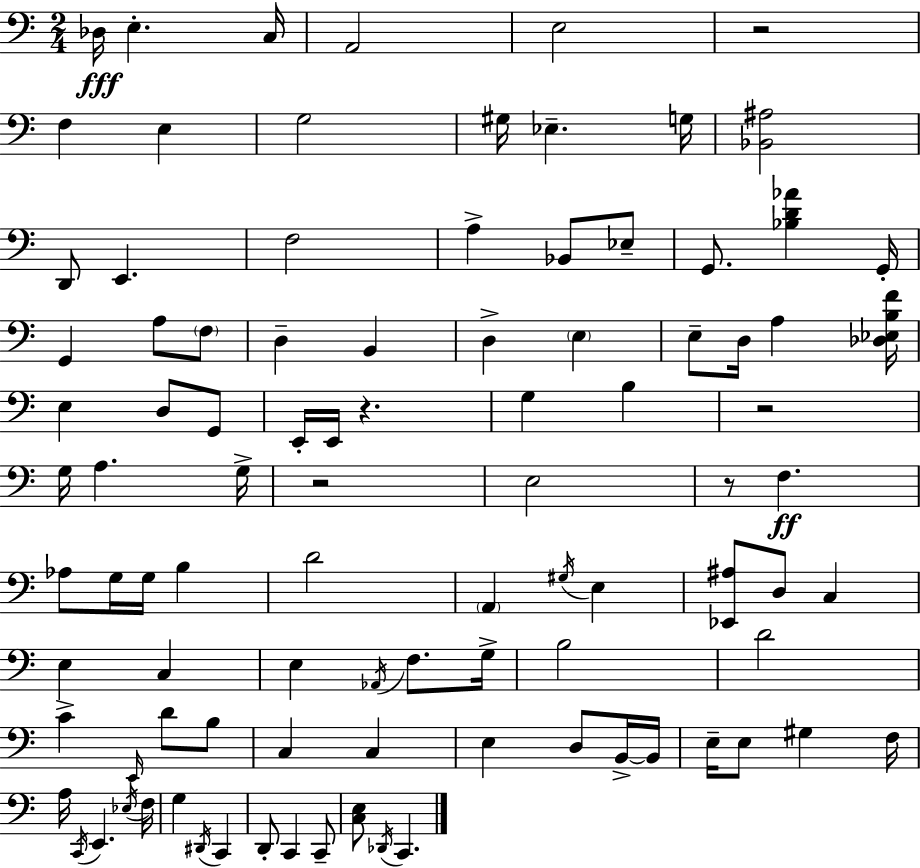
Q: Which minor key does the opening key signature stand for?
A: A minor